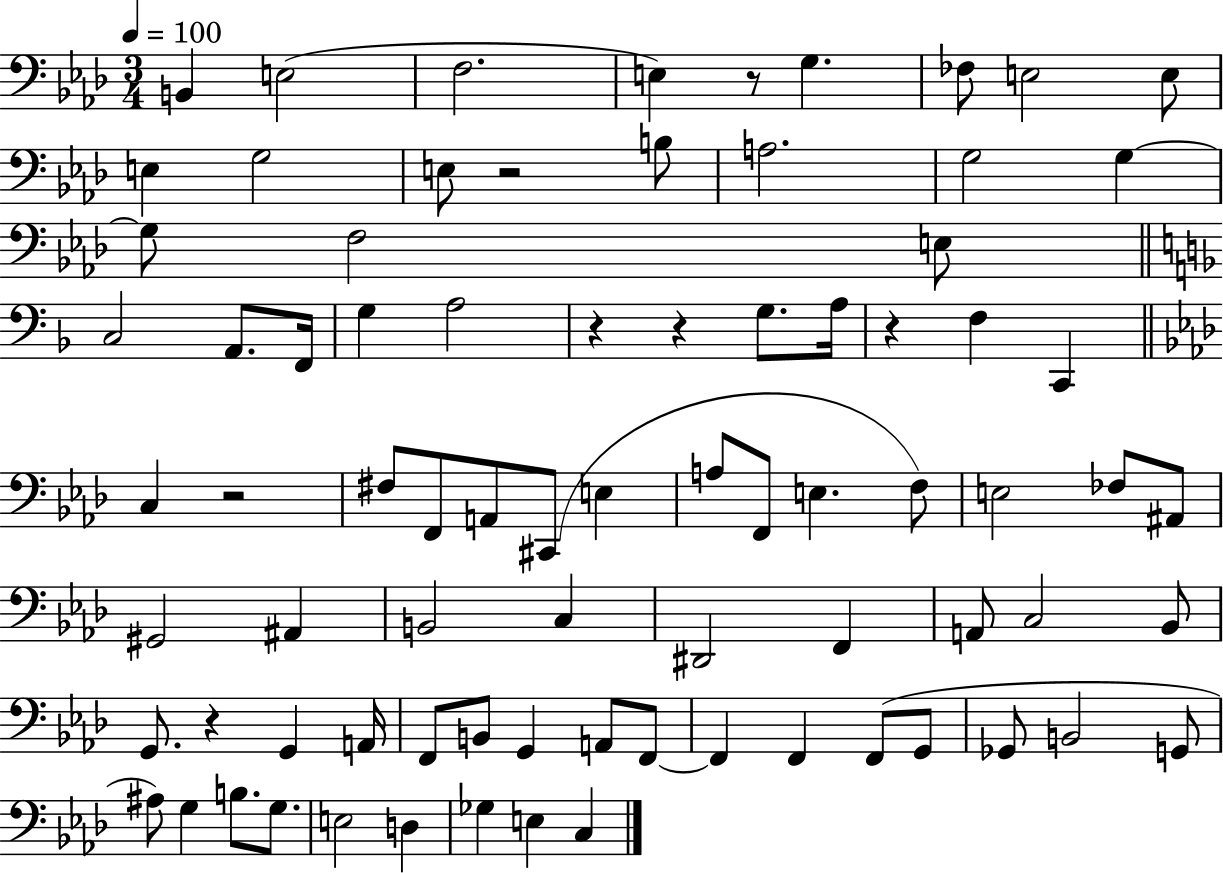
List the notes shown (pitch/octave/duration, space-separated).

B2/q E3/h F3/h. E3/q R/e G3/q. Fb3/e E3/h E3/e E3/q G3/h E3/e R/h B3/e A3/h. G3/h G3/q G3/e F3/h E3/e C3/h A2/e. F2/s G3/q A3/h R/q R/q G3/e. A3/s R/q F3/q C2/q C3/q R/h F#3/e F2/e A2/e C#2/e E3/q A3/e F2/e E3/q. F3/e E3/h Fb3/e A#2/e G#2/h A#2/q B2/h C3/q D#2/h F2/q A2/e C3/h Bb2/e G2/e. R/q G2/q A2/s F2/e B2/e G2/q A2/e F2/e F2/q F2/q F2/e G2/e Gb2/e B2/h G2/e A#3/e G3/q B3/e. G3/e. E3/h D3/q Gb3/q E3/q C3/q